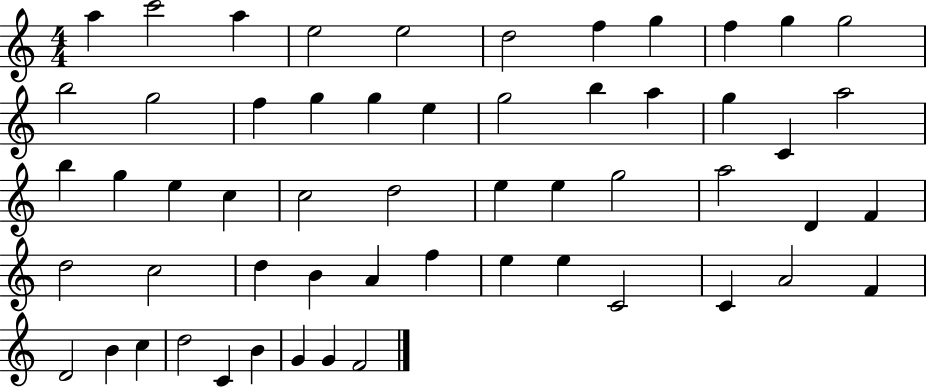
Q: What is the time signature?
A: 4/4